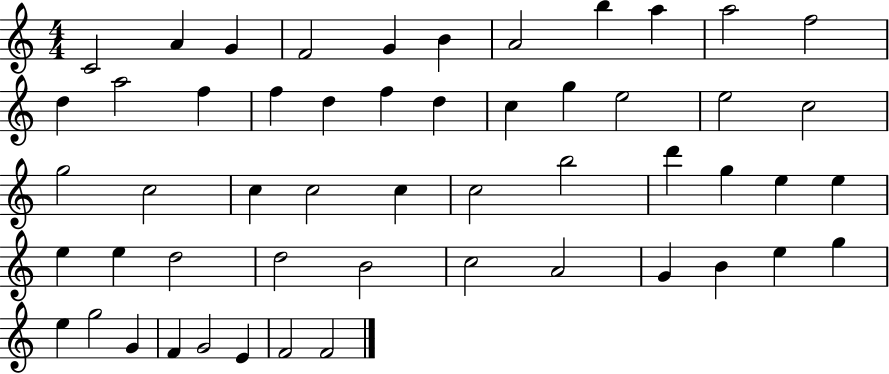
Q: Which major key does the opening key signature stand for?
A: C major